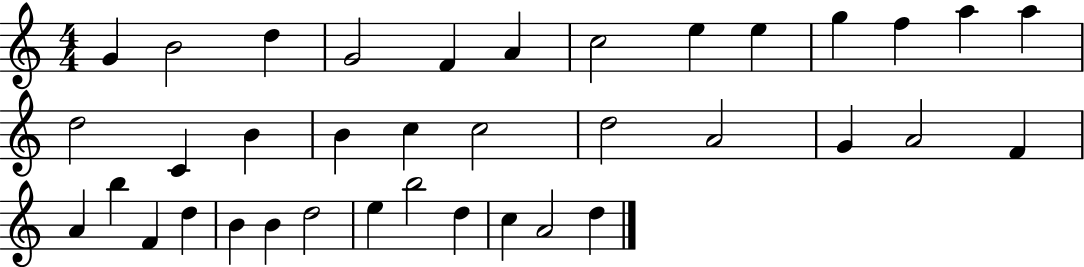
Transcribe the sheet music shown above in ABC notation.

X:1
T:
M:4/4
L:1/8
K:C
G2 B4 d2 | G4 F2 A2 | c4 e2 e2 | g2 f2 a2 a2 |
d4 C2 B2 | B2 c2 c4 | d4 A4 | G2 A4 F2 |
A2 b2 F2 d2 | B2 B2 d4 | e2 b4 d2 | c2 A4 d2 |]